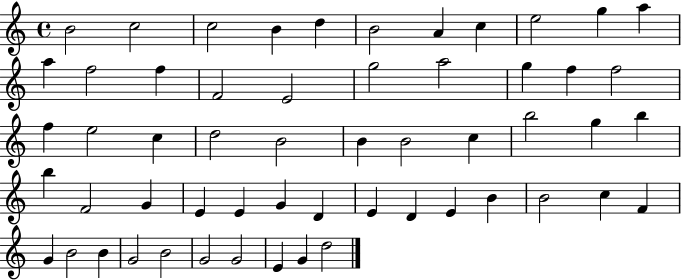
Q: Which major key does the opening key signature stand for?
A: C major